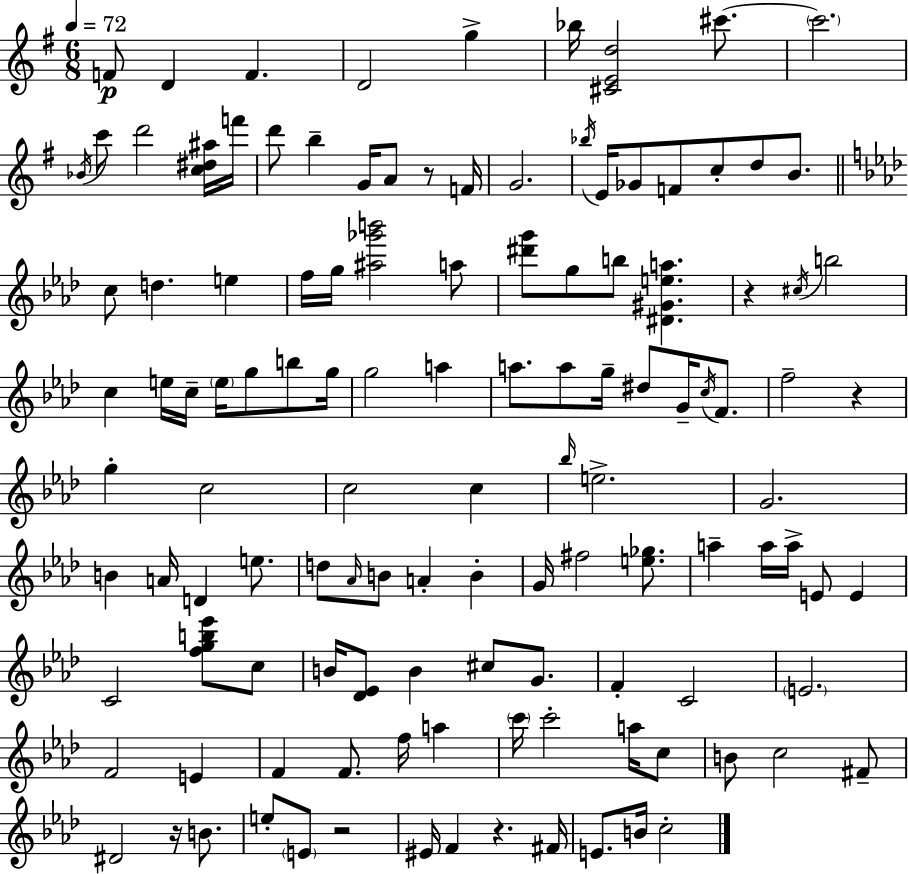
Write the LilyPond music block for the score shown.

{
  \clef treble
  \numericTimeSignature
  \time 6/8
  \key e \minor
  \tempo 4 = 72
  f'8\p d'4 f'4. | d'2 g''4-> | bes''16 <cis' e' d''>2 cis'''8.~ | \parenthesize cis'''2. | \break \acciaccatura { bes'16 } c'''8 d'''2 <c'' dis'' ais''>16 f'''16 | d'''8 b''4-- g'16 a'8 r8 f'16 | g'2. | \acciaccatura { bes''16 } e'16 ges'8 f'8 c''8-. d''8 b'8. | \break \bar "||" \break \key aes \major c''8 d''4. e''4 | f''16 g''16 <ais'' ges''' b'''>2 a''8 | <dis''' g'''>8 g''8 b''8 <dis' gis' e'' a''>4. | r4 \acciaccatura { cis''16 } b''2 | \break c''4 e''16 c''16-- \parenthesize e''16 g''8 b''8 g''16 | g''2 a''4 | a''8. a''8 g''16-- dis''8 g'16-- \acciaccatura { c''16 } f'8. | f''2-- r4 | \break g''4-. c''2 | c''2 c''4 | \grace { bes''16 } e''2.-> | g'2. | \break b'4 a'16 d'4 e''8. | d''8 \grace { aes'16 } b'8 a'4-. b'4-. | g'16 fis''2 <e'' ges''>8. | a''4-- a''16 a''16-> e'8 e'4 | \break c'2 <f'' g'' b'' ees'''>8 c''8 | b'16 <des' ees'>8 b'4 cis''8 g'8. | f'4-. c'2 | \parenthesize e'2. | \break f'2 e'4 | f'4 f'8. f''16 a''4 | \parenthesize c'''16 c'''2-. a''16 c''8 | b'8 c''2 fis'8-- | \break dis'2 r16 b'8. | e''8-. \parenthesize e'8 r2 | eis'16 f'4 r4. fis'16 | e'8. b'16 c''2-. | \break \bar "|."
}